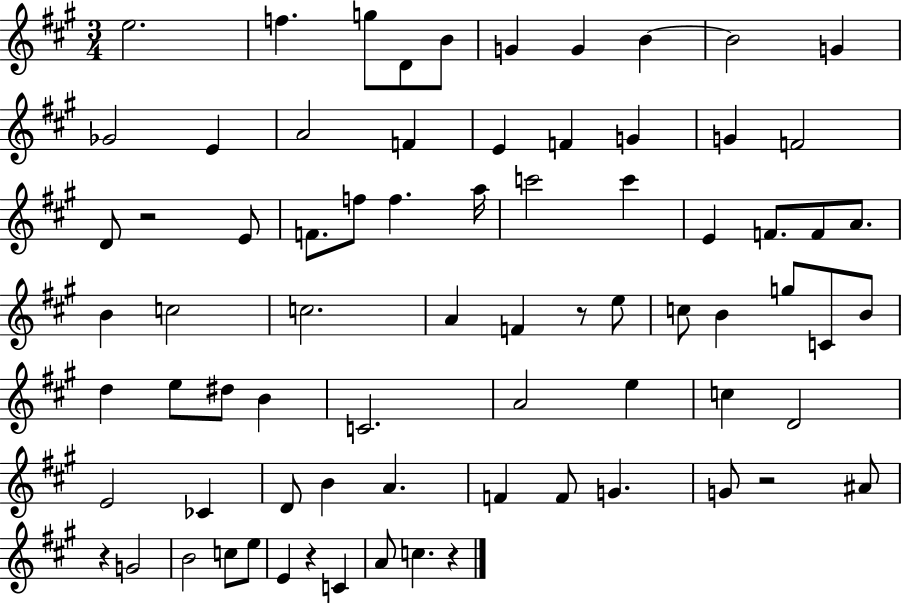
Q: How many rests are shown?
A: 6